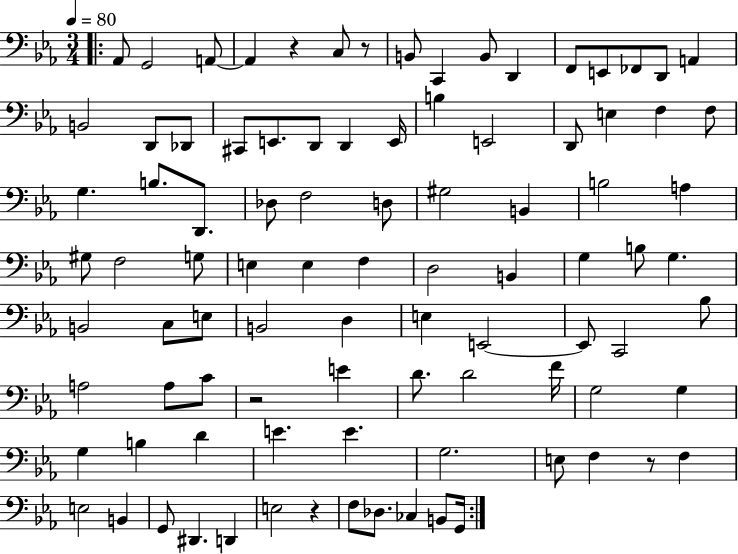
X:1
T:
M:3/4
L:1/8
Q:1/4=80
K:Eb clef=bass
|: A,, G,,4 =A,,- | =A,,2 z2 C, z | =B,, C,,2 =B,, D,,2 | F,, =E,, _F,, D,, =A,,2 |
=B,,4 D,, _D,, | ^C,, =E,,3/2 D,, D,,2 =E,,/2 | =B,2 =E,,4 | D,, =E,2 F,2 F, |
G,3 =B,3/2 D,,3/2 | _D, F,4 =D, | ^G,4 =B,,2 | =B,4 =A,2 |
^G, F,4 =G, | =E,2 =E,2 F,2 | D,4 =B,,2 | G,2 =B, G,3 |
=B,,4 C, =E, | =B,,4 D,2 | =E,2 =E,,4- | =E,, C,,4 B, |
=A,4 =A, C | z4 =E2 | D3/2 D4 F/2 | G,4 G,2 |
G,2 =B,2 D2 | =E3 =E3 | G,6 | =E, F,2 z F,2 |
=E,4 =B,,2 | G,, ^D,,3 =D,,2 | =E,4 z2 | F, _D,3/2 _C,2 =B,, G,,/2 :|